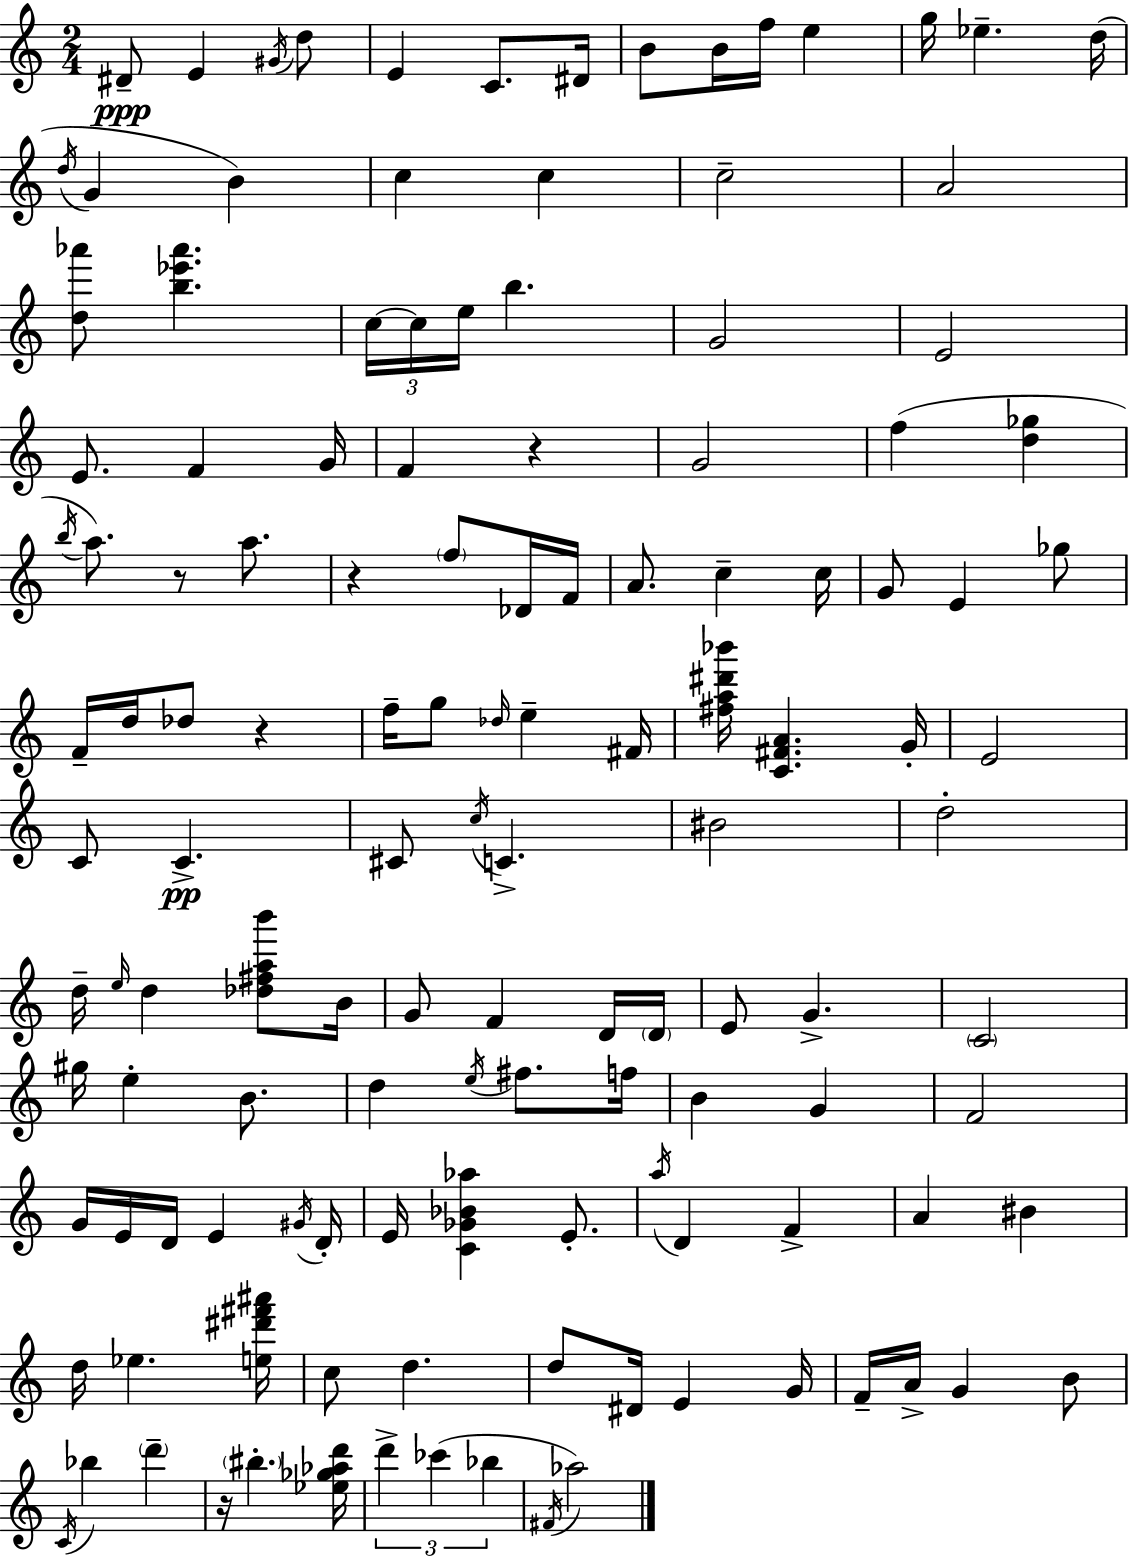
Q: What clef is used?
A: treble